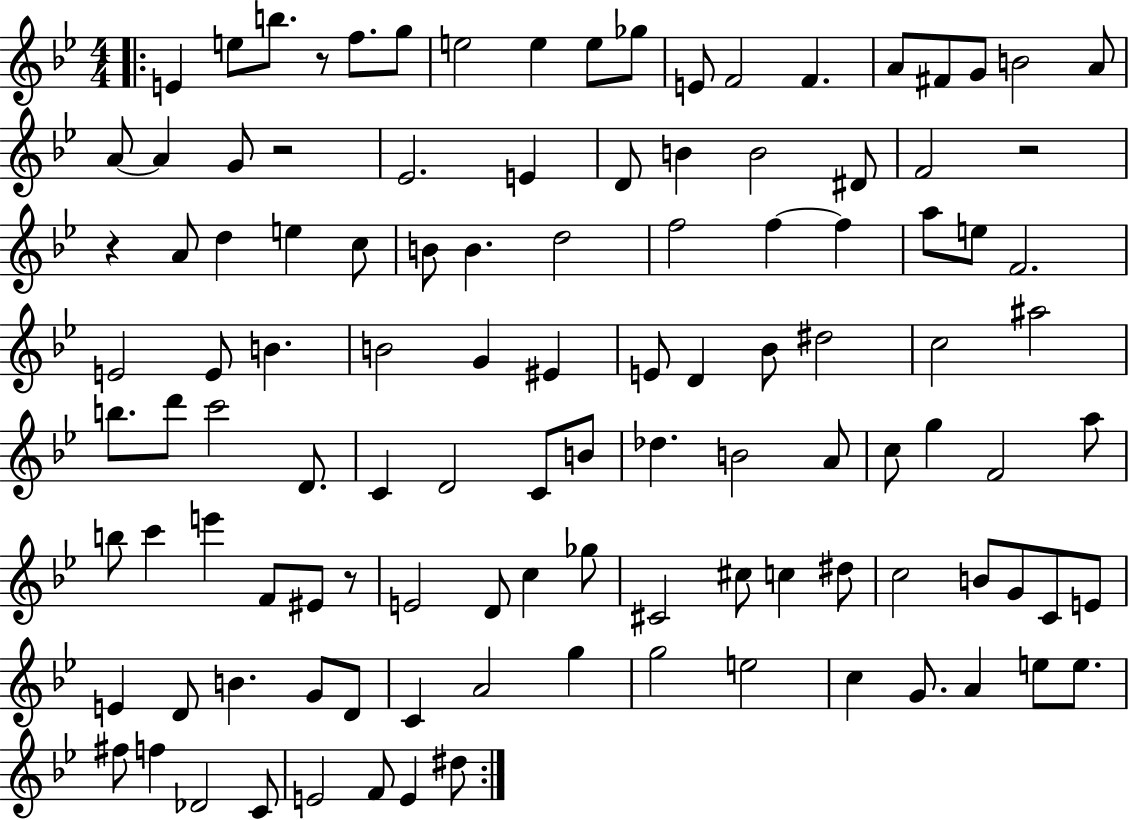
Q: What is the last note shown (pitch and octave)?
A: D#5